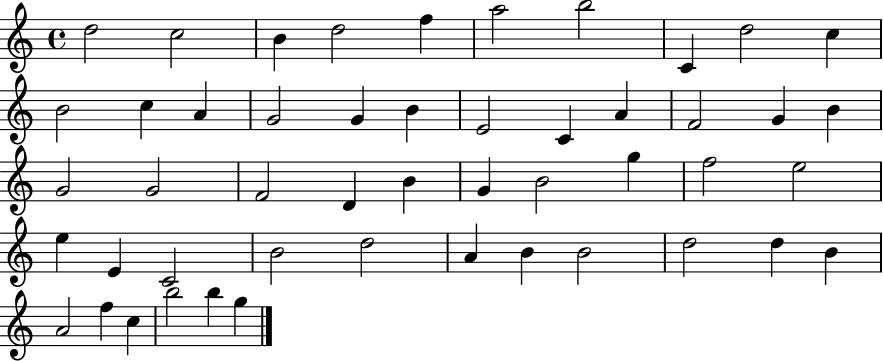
D5/h C5/h B4/q D5/h F5/q A5/h B5/h C4/q D5/h C5/q B4/h C5/q A4/q G4/h G4/q B4/q E4/h C4/q A4/q F4/h G4/q B4/q G4/h G4/h F4/h D4/q B4/q G4/q B4/h G5/q F5/h E5/h E5/q E4/q C4/h B4/h D5/h A4/q B4/q B4/h D5/h D5/q B4/q A4/h F5/q C5/q B5/h B5/q G5/q